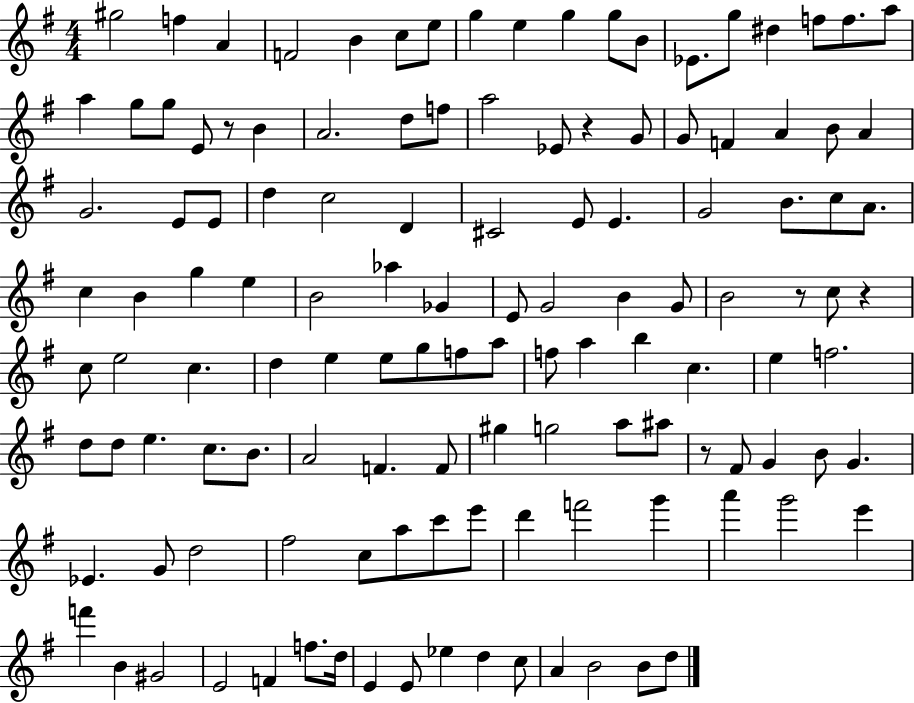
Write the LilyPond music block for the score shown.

{
  \clef treble
  \numericTimeSignature
  \time 4/4
  \key g \major
  gis''2 f''4 a'4 | f'2 b'4 c''8 e''8 | g''4 e''4 g''4 g''8 b'8 | ees'8. g''8 dis''4 f''8 f''8. a''8 | \break a''4 g''8 g''8 e'8 r8 b'4 | a'2. d''8 f''8 | a''2 ees'8 r4 g'8 | g'8 f'4 a'4 b'8 a'4 | \break g'2. e'8 e'8 | d''4 c''2 d'4 | cis'2 e'8 e'4. | g'2 b'8. c''8 a'8. | \break c''4 b'4 g''4 e''4 | b'2 aes''4 ges'4 | e'8 g'2 b'4 g'8 | b'2 r8 c''8 r4 | \break c''8 e''2 c''4. | d''4 e''4 e''8 g''8 f''8 a''8 | f''8 a''4 b''4 c''4. | e''4 f''2. | \break d''8 d''8 e''4. c''8. b'8. | a'2 f'4. f'8 | gis''4 g''2 a''8 ais''8 | r8 fis'8 g'4 b'8 g'4. | \break ees'4. g'8 d''2 | fis''2 c''8 a''8 c'''8 e'''8 | d'''4 f'''2 g'''4 | a'''4 g'''2 e'''4 | \break f'''4 b'4 gis'2 | e'2 f'4 f''8. d''16 | e'4 e'8 ees''4 d''4 c''8 | a'4 b'2 b'8 d''8 | \break \bar "|."
}